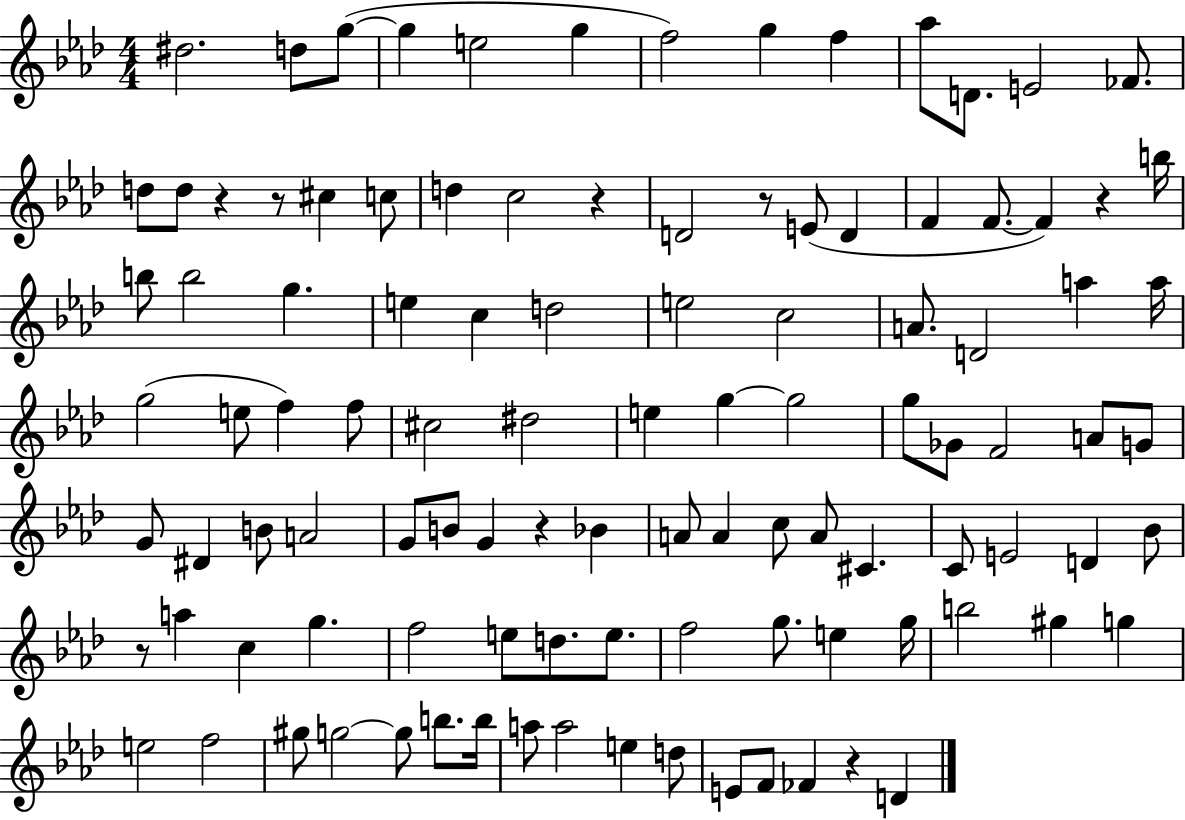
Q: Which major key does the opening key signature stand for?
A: Ab major